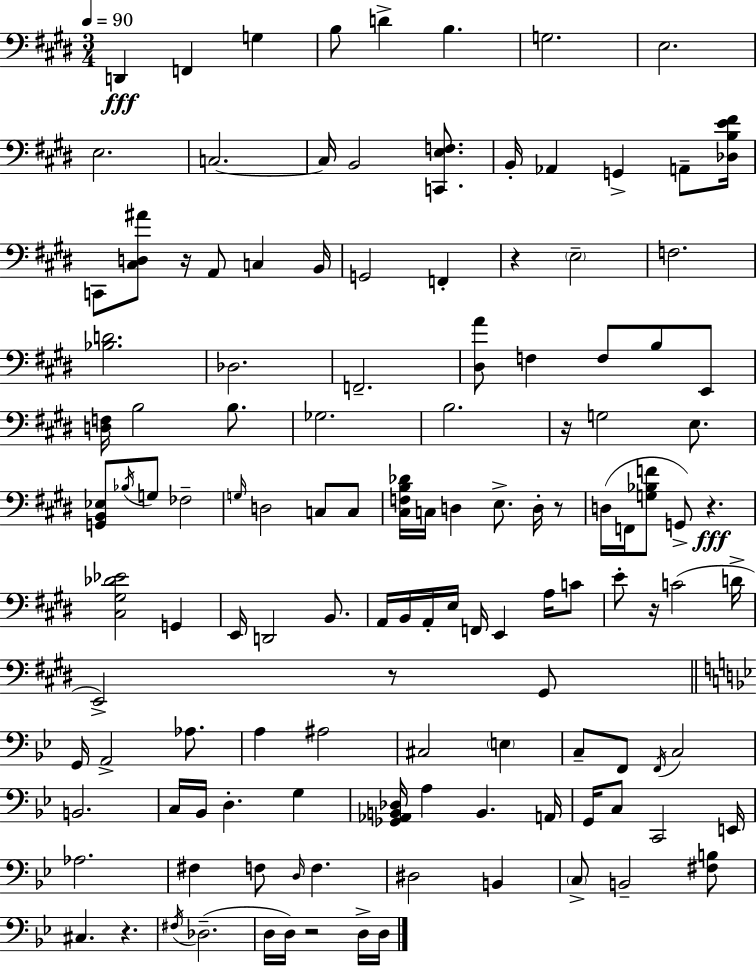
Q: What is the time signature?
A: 3/4